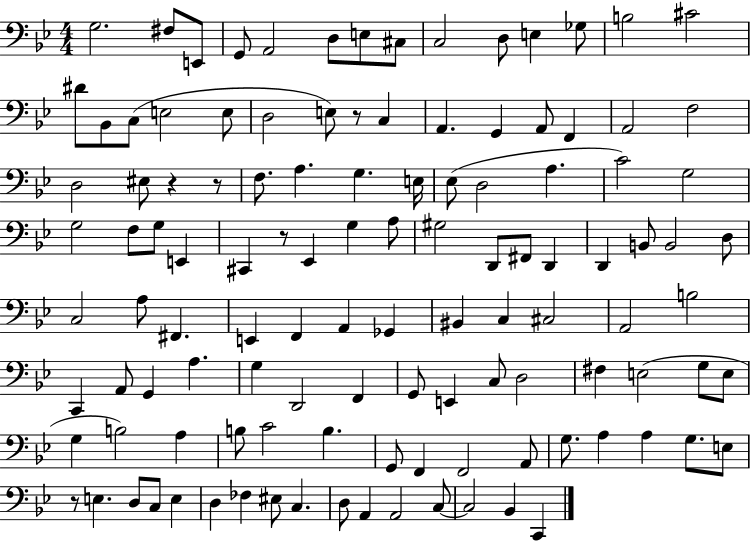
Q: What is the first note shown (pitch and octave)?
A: G3